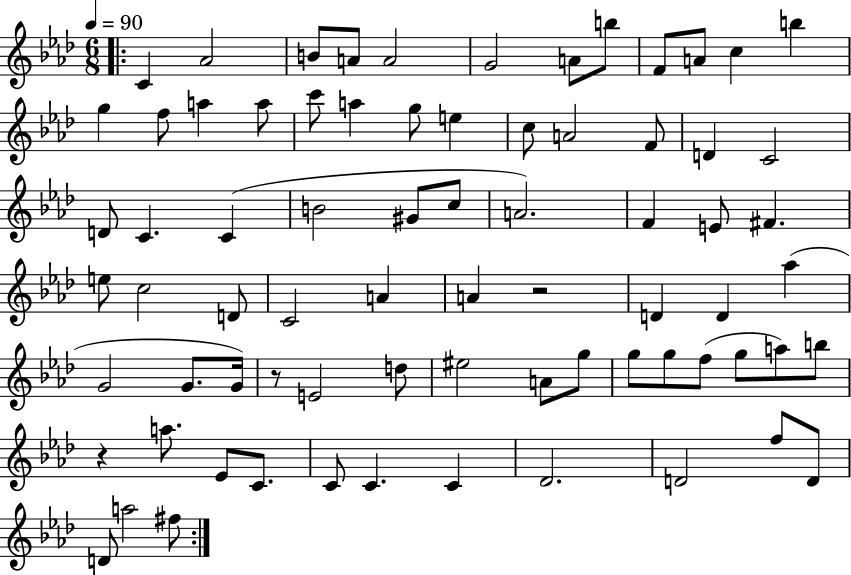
C4/q Ab4/h B4/e A4/e A4/h G4/h A4/e B5/e F4/e A4/e C5/q B5/q G5/q F5/e A5/q A5/e C6/e A5/q G5/e E5/q C5/e A4/h F4/e D4/q C4/h D4/e C4/q. C4/q B4/h G#4/e C5/e A4/h. F4/q E4/e F#4/q. E5/e C5/h D4/e C4/h A4/q A4/q R/h D4/q D4/q Ab5/q G4/h G4/e. G4/s R/e E4/h D5/e E#5/h A4/e G5/e G5/e G5/e F5/e G5/e A5/e B5/e R/q A5/e. Eb4/e C4/e. C4/e C4/q. C4/q Db4/h. D4/h F5/e D4/e D4/e A5/h F#5/e